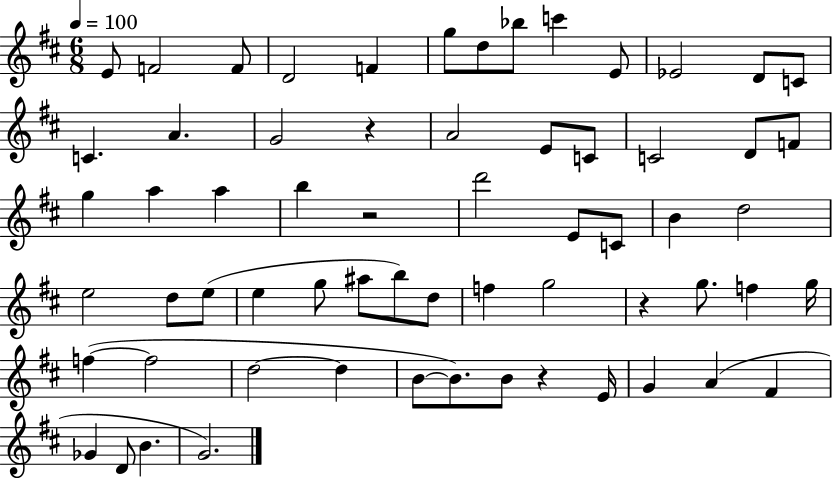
E4/e F4/h F4/e D4/h F4/q G5/e D5/e Bb5/e C6/q E4/e Eb4/h D4/e C4/e C4/q. A4/q. G4/h R/q A4/h E4/e C4/e C4/h D4/e F4/e G5/q A5/q A5/q B5/q R/h D6/h E4/e C4/e B4/q D5/h E5/h D5/e E5/e E5/q G5/e A#5/e B5/e D5/e F5/q G5/h R/q G5/e. F5/q G5/s F5/q F5/h D5/h D5/q B4/e B4/e. B4/e R/q E4/s G4/q A4/q F#4/q Gb4/q D4/e B4/q. G4/h.